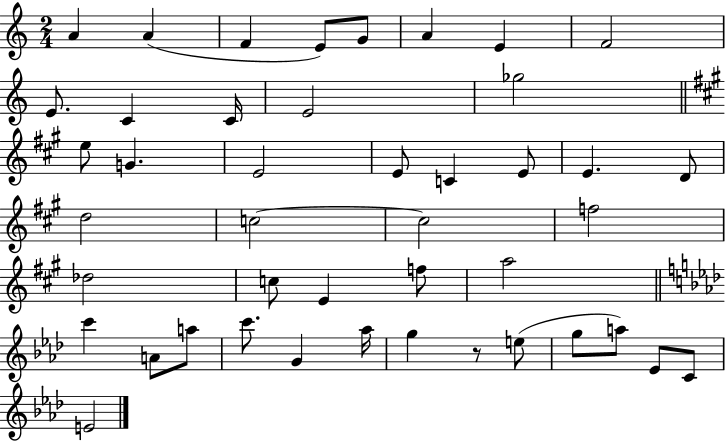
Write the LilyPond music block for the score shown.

{
  \clef treble
  \numericTimeSignature
  \time 2/4
  \key c \major
  a'4 a'4( | f'4 e'8) g'8 | a'4 e'4 | f'2 | \break e'8. c'4 c'16 | e'2 | ges''2 | \bar "||" \break \key a \major e''8 g'4. | e'2 | e'8 c'4 e'8 | e'4. d'8 | \break d''2 | c''2~ | c''2 | f''2 | \break des''2 | c''8 e'4 f''8 | a''2 | \bar "||" \break \key f \minor c'''4 a'8 a''8 | c'''8. g'4 aes''16 | g''4 r8 e''8( | g''8 a''8) ees'8 c'8 | \break e'2 | \bar "|."
}